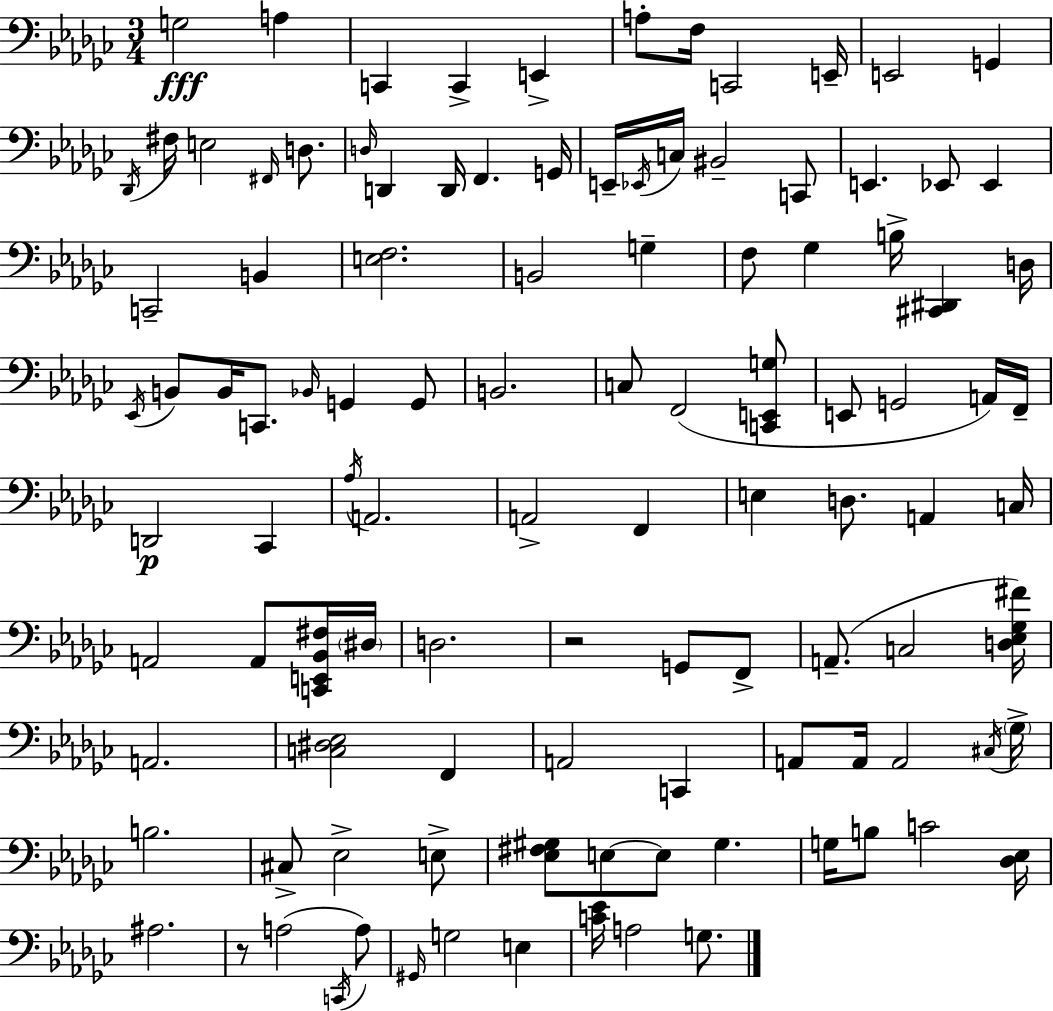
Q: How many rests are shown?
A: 2